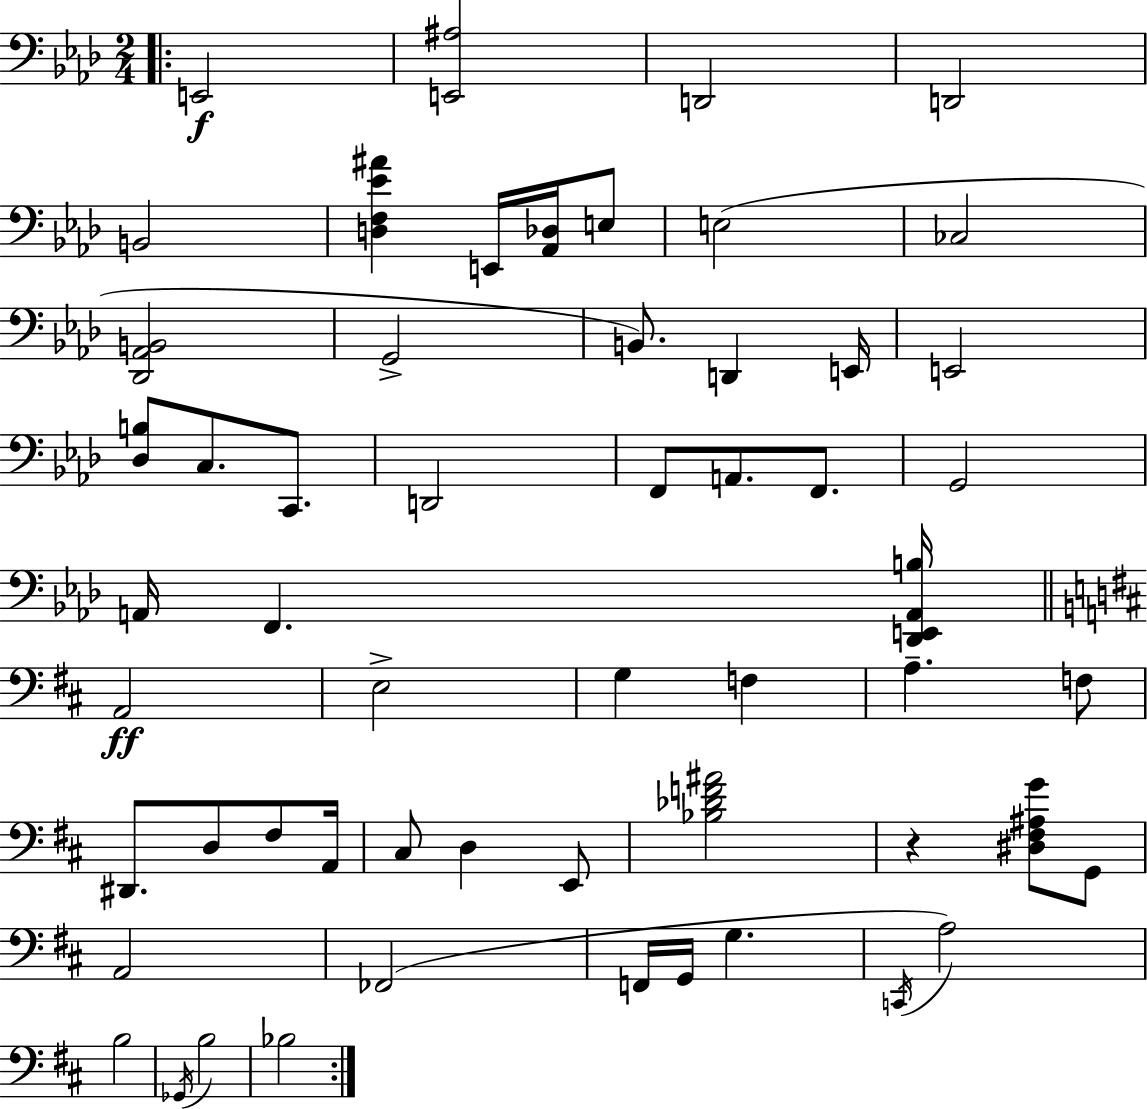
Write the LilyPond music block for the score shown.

{
  \clef bass
  \numericTimeSignature
  \time 2/4
  \key f \minor
  \repeat volta 2 { \bar ".|:" e,2\f | <e, ais>2 | d,2 | d,2 | \break b,2 | <d f ees' ais'>4 e,16 <aes, des>16 e8 | e2( | ces2 | \break <des, aes, b,>2 | g,2-> | b,8.) d,4 e,16 | e,2 | \break <des b>8 c8. c,8. | d,2 | f,8 a,8. f,8. | g,2 | \break a,16 f,4. <des, e, a, b>16 | \bar "||" \break \key d \major a,2\ff | e2-> | g4 f4 | a4.-- f8 | \break dis,8. d8 fis8 a,16 | cis8 d4 e,8 | <bes des' f' ais'>2 | r4 <dis fis ais g'>8 g,8 | \break a,2 | fes,2( | f,16 g,16 g4. | \acciaccatura { c,16 }) a2 | \break b2 | \acciaccatura { ges,16 } b2 | bes2 | }
}